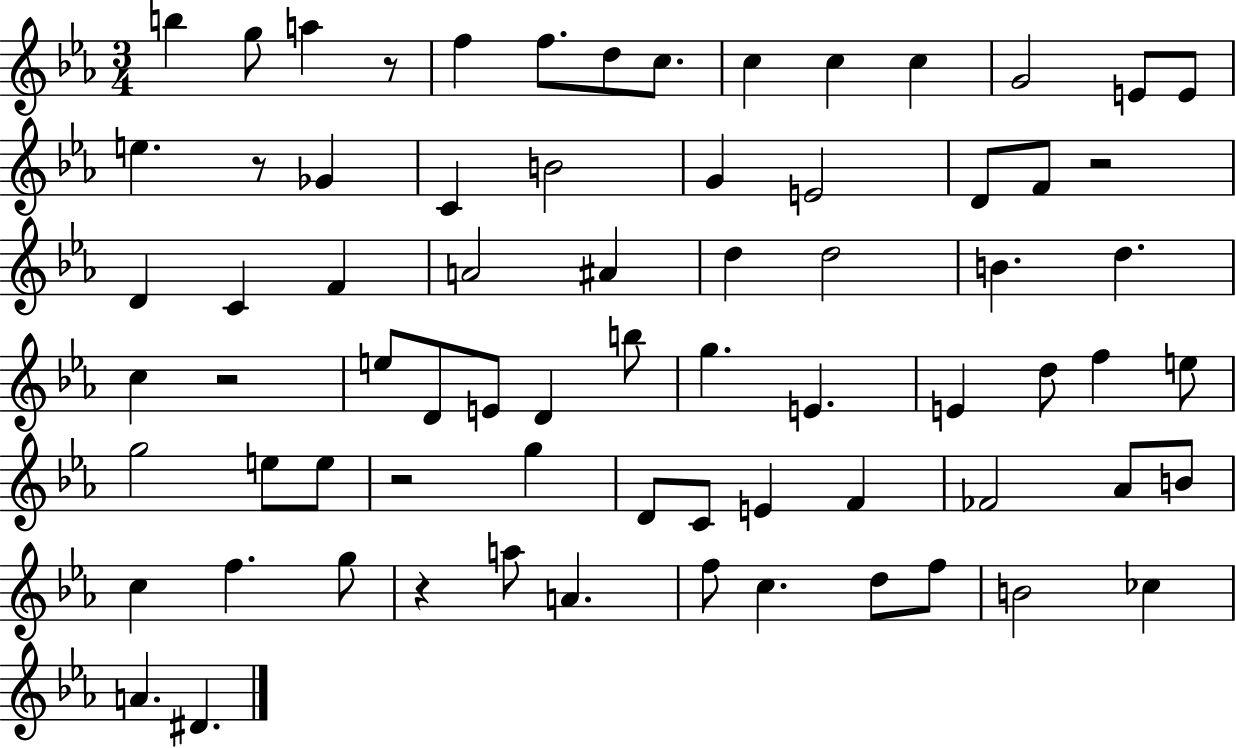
{
  \clef treble
  \numericTimeSignature
  \time 3/4
  \key ees \major
  b''4 g''8 a''4 r8 | f''4 f''8. d''8 c''8. | c''4 c''4 c''4 | g'2 e'8 e'8 | \break e''4. r8 ges'4 | c'4 b'2 | g'4 e'2 | d'8 f'8 r2 | \break d'4 c'4 f'4 | a'2 ais'4 | d''4 d''2 | b'4. d''4. | \break c''4 r2 | e''8 d'8 e'8 d'4 b''8 | g''4. e'4. | e'4 d''8 f''4 e''8 | \break g''2 e''8 e''8 | r2 g''4 | d'8 c'8 e'4 f'4 | fes'2 aes'8 b'8 | \break c''4 f''4. g''8 | r4 a''8 a'4. | f''8 c''4. d''8 f''8 | b'2 ces''4 | \break a'4. dis'4. | \bar "|."
}